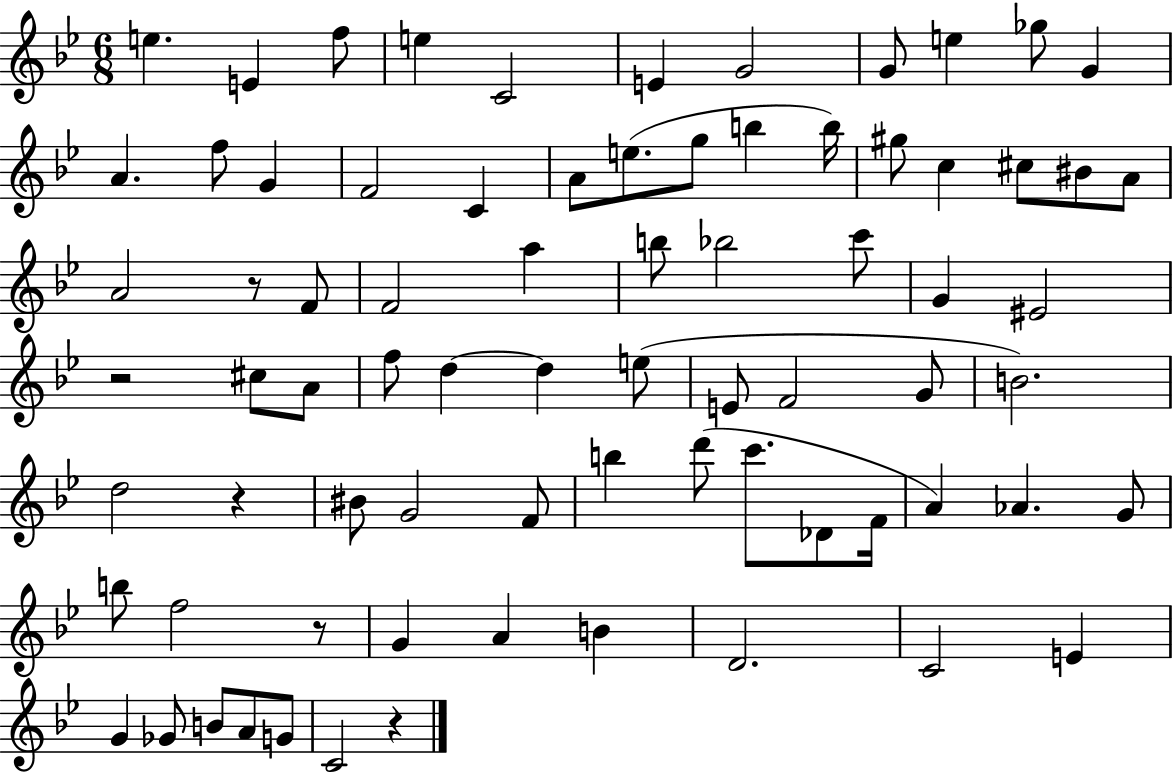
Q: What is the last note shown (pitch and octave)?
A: C4